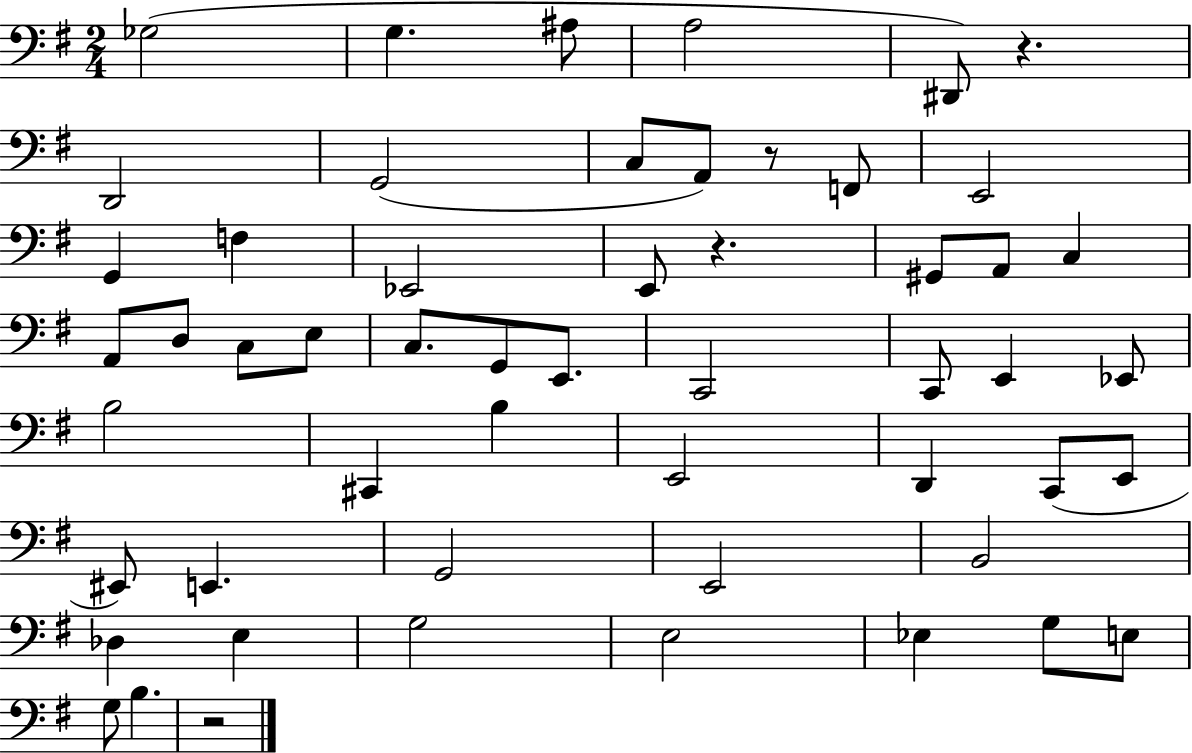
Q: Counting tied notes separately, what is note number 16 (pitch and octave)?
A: G#2